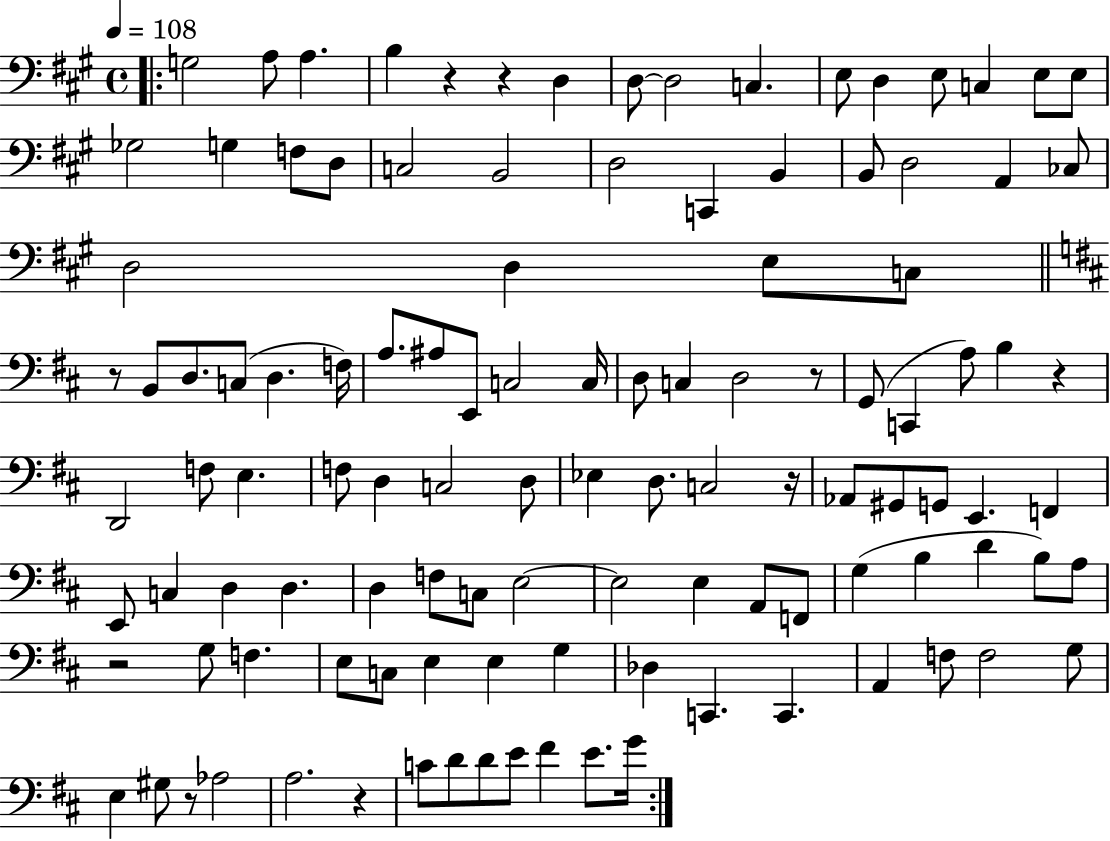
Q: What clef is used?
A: bass